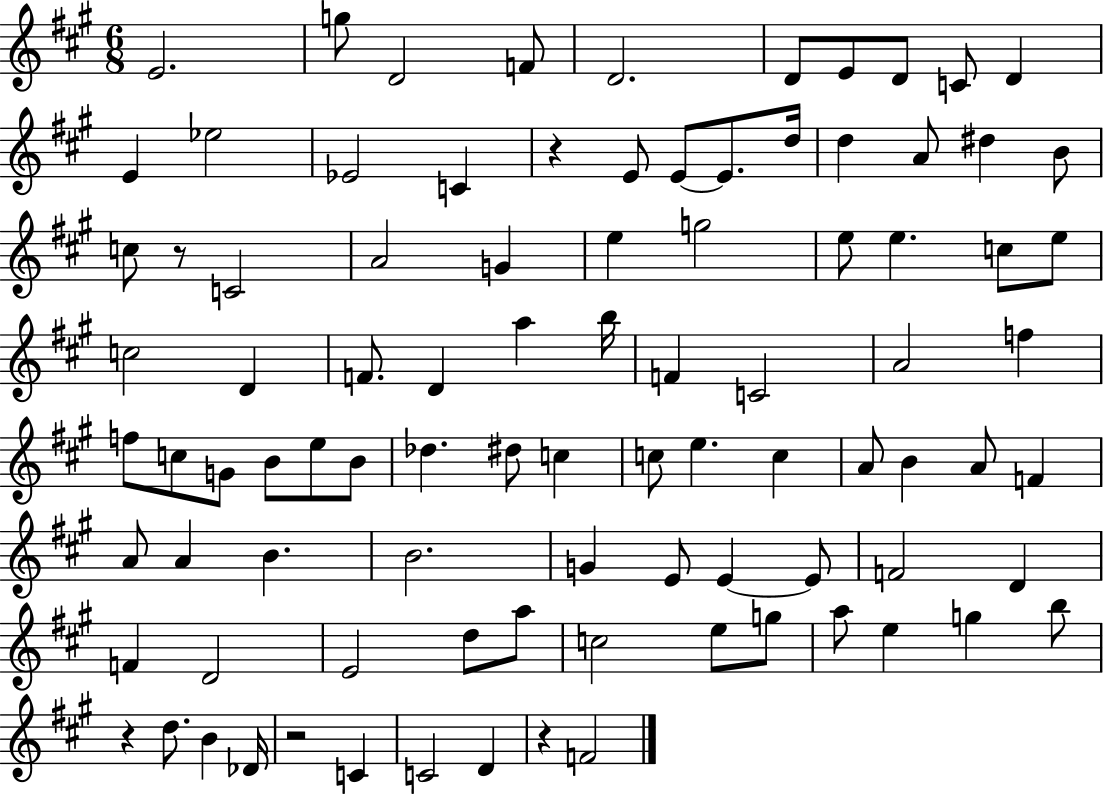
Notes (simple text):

E4/h. G5/e D4/h F4/e D4/h. D4/e E4/e D4/e C4/e D4/q E4/q Eb5/h Eb4/h C4/q R/q E4/e E4/e E4/e. D5/s D5/q A4/e D#5/q B4/e C5/e R/e C4/h A4/h G4/q E5/q G5/h E5/e E5/q. C5/e E5/e C5/h D4/q F4/e. D4/q A5/q B5/s F4/q C4/h A4/h F5/q F5/e C5/e G4/e B4/e E5/e B4/e Db5/q. D#5/e C5/q C5/e E5/q. C5/q A4/e B4/q A4/e F4/q A4/e A4/q B4/q. B4/h. G4/q E4/e E4/q E4/e F4/h D4/q F4/q D4/h E4/h D5/e A5/e C5/h E5/e G5/e A5/e E5/q G5/q B5/e R/q D5/e. B4/q Db4/s R/h C4/q C4/h D4/q R/q F4/h